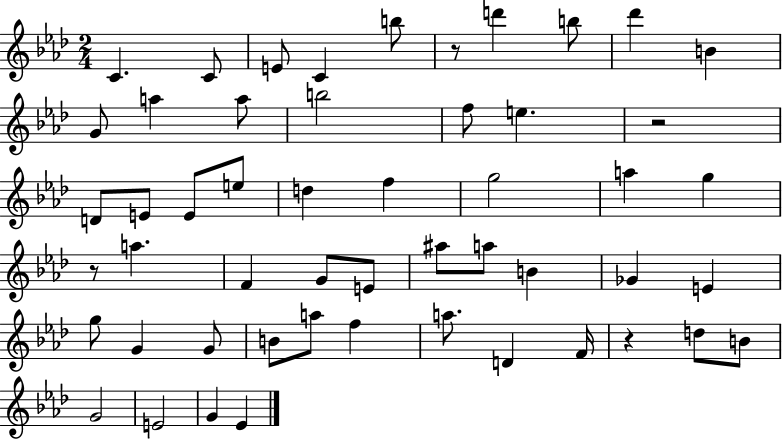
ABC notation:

X:1
T:
M:2/4
L:1/8
K:Ab
C3 C | =E C2 =b | z =d'2 =b | d'2 =B2 |
G =a2 =a | =b4 | f =e3 | z4 |
=D =E =E =e | =d2 f2 | g4 | =a2 g2 |
z =a3 | F2 G =E | ^a =a =B2 | _G2 =E2 |
g G2 G | =B =a f2 | =a3/2 =D2 F/2 | z2 =d =B |
G4 | =E4 | G2 E2 |]